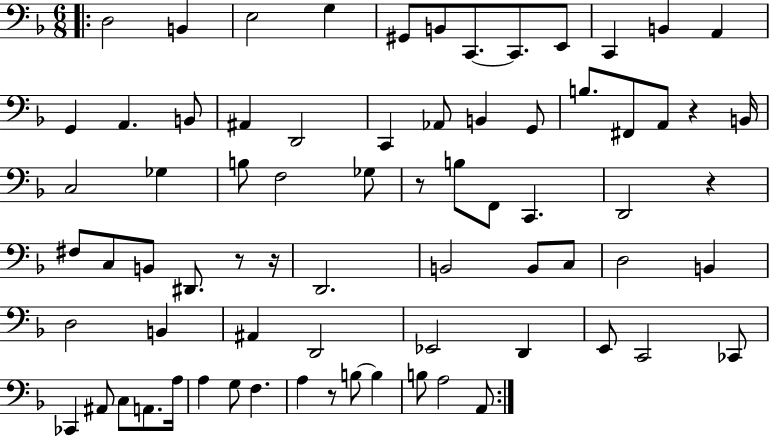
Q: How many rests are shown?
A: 6